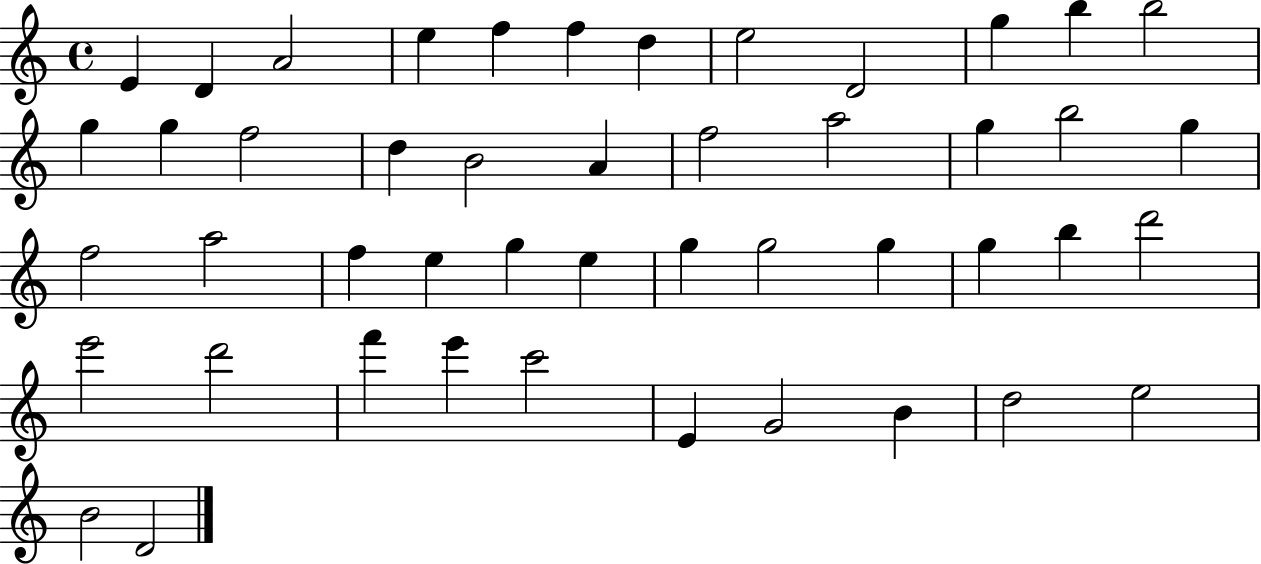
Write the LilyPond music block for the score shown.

{
  \clef treble
  \time 4/4
  \defaultTimeSignature
  \key c \major
  e'4 d'4 a'2 | e''4 f''4 f''4 d''4 | e''2 d'2 | g''4 b''4 b''2 | \break g''4 g''4 f''2 | d''4 b'2 a'4 | f''2 a''2 | g''4 b''2 g''4 | \break f''2 a''2 | f''4 e''4 g''4 e''4 | g''4 g''2 g''4 | g''4 b''4 d'''2 | \break e'''2 d'''2 | f'''4 e'''4 c'''2 | e'4 g'2 b'4 | d''2 e''2 | \break b'2 d'2 | \bar "|."
}